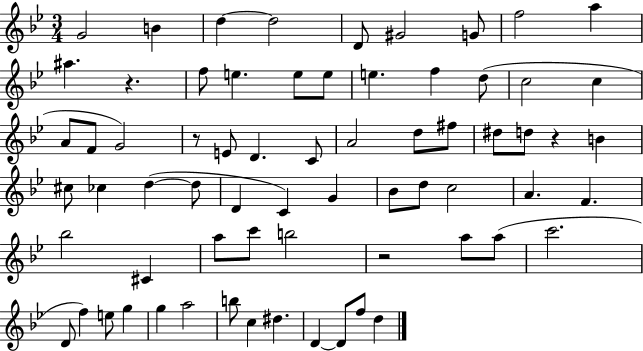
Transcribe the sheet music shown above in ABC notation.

X:1
T:
M:3/4
L:1/8
K:Bb
G4 =B2 | d2- d4 | D ^G4 =G | f4 a2 |
^a3 z3 | f =e3 =e =e | =e3 f2 (d | c4 c2 |
A F G4) | z =E D3 C | A4 d ^f | ^d =d z2 =B2 |
^c _c2 (d2- d | D2 C2) G2 | B d c4 | A3 F3 |
b4 ^C2 | a c' =b4 | z4 a (a | c'6 |
D f2) =e g2 | g2 a4 | =b c2 ^d3 | D2- D f d2 |]